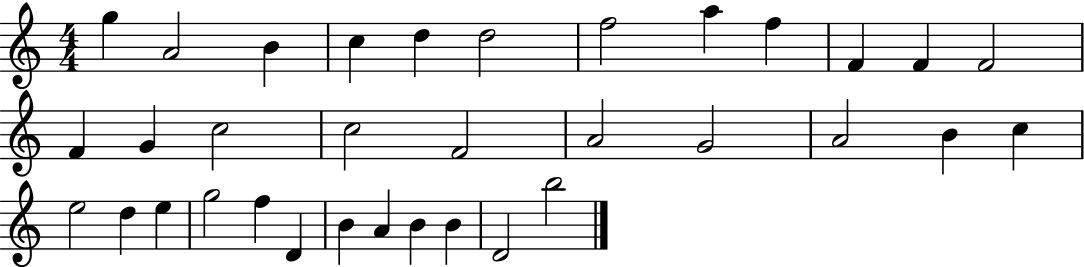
X:1
T:
M:4/4
L:1/8
K:C
g2 A4 B2 | c2 d2 d4 | f4 a2 f2 | F2 F2 F4 |
F2 G2 c4 | c4 F4 | A4 G4 | A4 B2 c2 |
e4 d2 e2 | g4 f2 D2 | B2 A2 B2 B2 | D4 b4 |]